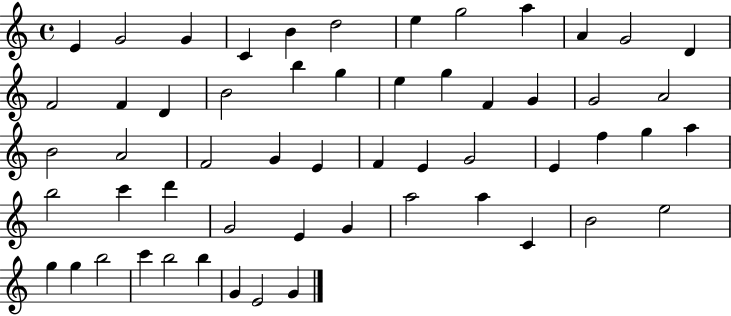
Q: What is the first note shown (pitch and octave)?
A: E4